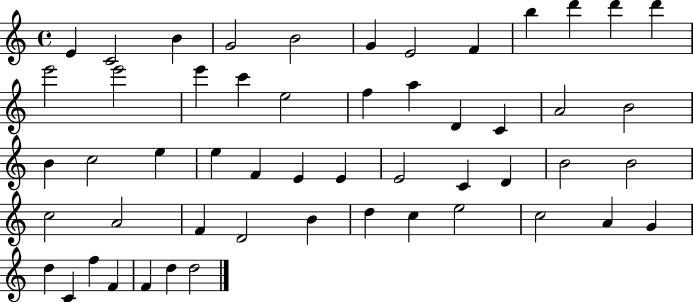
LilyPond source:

{
  \clef treble
  \time 4/4
  \defaultTimeSignature
  \key c \major
  e'4 c'2 b'4 | g'2 b'2 | g'4 e'2 f'4 | b''4 d'''4 d'''4 d'''4 | \break e'''2 e'''2 | e'''4 c'''4 e''2 | f''4 a''4 d'4 c'4 | a'2 b'2 | \break b'4 c''2 e''4 | e''4 f'4 e'4 e'4 | e'2 c'4 d'4 | b'2 b'2 | \break c''2 a'2 | f'4 d'2 b'4 | d''4 c''4 e''2 | c''2 a'4 g'4 | \break d''4 c'4 f''4 f'4 | f'4 d''4 d''2 | \bar "|."
}